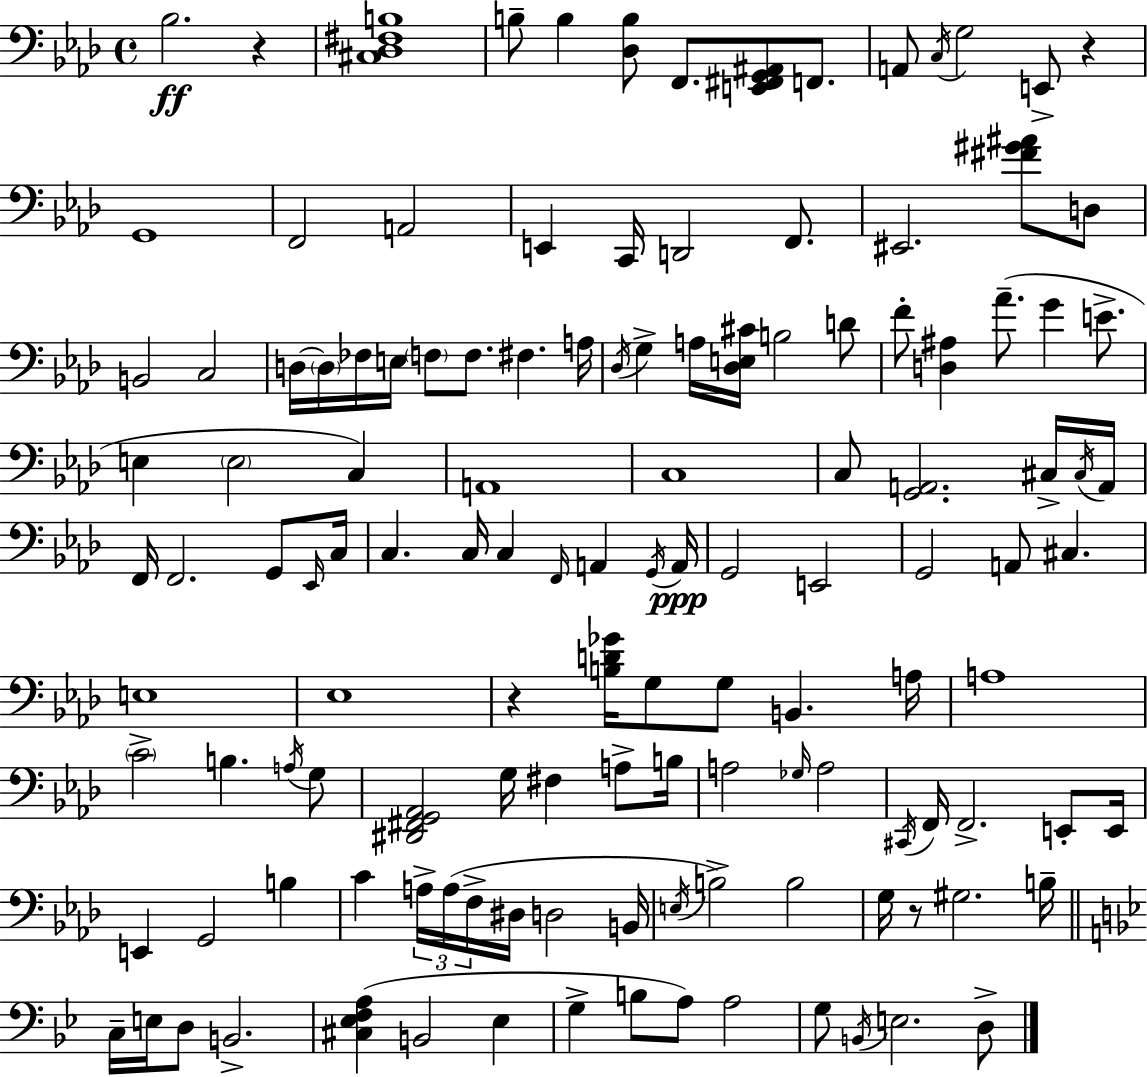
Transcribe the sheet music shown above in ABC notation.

X:1
T:
M:C
L:1/8
K:Ab clef=bass
!ff!B,6 z2 | [^C,D,^F,=B,]8 | !tenuto!=B, =B,2 [D,=B,] F,,3/2 [=E,,^F,,G,,^A,,] =F,,3/2 | =A,, {/C,/2} G,4 !accent!=E,, z2 |
G,,8 | F,,4 =A,,4 | =E,,2 C,,/2 =D,,4 F,,3/2 | ^E,,6 [^F^G^A] =D, |
=B,,4 C,4 | =D,/2- =D,/2 _F,/2 =E,/2 =F, =F,3/2 ^F,3 =A,/2 | {/D,/2} !accent!G,2 =A,/2 [D,=E,^C]/2 =B,4 =D | .F [=D,^A,]2 (!tenuto!_A3/2 G2 !accent!=E3/2 |
=E,2 =E,4 C,2) | =A,,8 | C,8 | C, [G,,=A,,]6 !accent!^C,/2 {/^C,/2} =A,,/2 |
F,,/2 F,,6 G,, {E,,/2} C,/2 | C,3 C,/2 C,2 {F,,/2} =A,,2 {/G,,/2} !ppp!=A,,/2 | G,,4 =E,,4 | G,,4 =A,, ^C,3 |
=E,8 | E,8 | z2 [=B,=D_G]/2 =G, =G, =B,,3 =A,/2 | =A,8 |
!accent!C4 =B,3 {/=A,/2} G, | [^D,,^F,,G,,A,,]4 G,/2 ^F,2 !accent!=A, =B,/2 | =A,4 {_G,/2} =A,4 | {/^C,,/2} F,,/2 !accent!F,,6 .=E,, =E,,/2 |
=E,,2 G,,4 =B,2 | C2 (3!accent!=A,/2 (=A,/2 !accent!F,/2 ^D,/2 =D,4 =B,,/2 | {/=E,/2} !accent!=B,4) =B,4 | G,/2 z ^G,6 !tenuto!=B,/2 ||
K:Bb clef=bass
!tenuto!C,/2 =E,/2 D, !accent!=B,,6 | ([^C,E,F,A,]2 =B,,4 E,2 | !accent!G,2 =B, A,) A,4 | G, {/=B,,/2} =E,6 !accent!D, |]